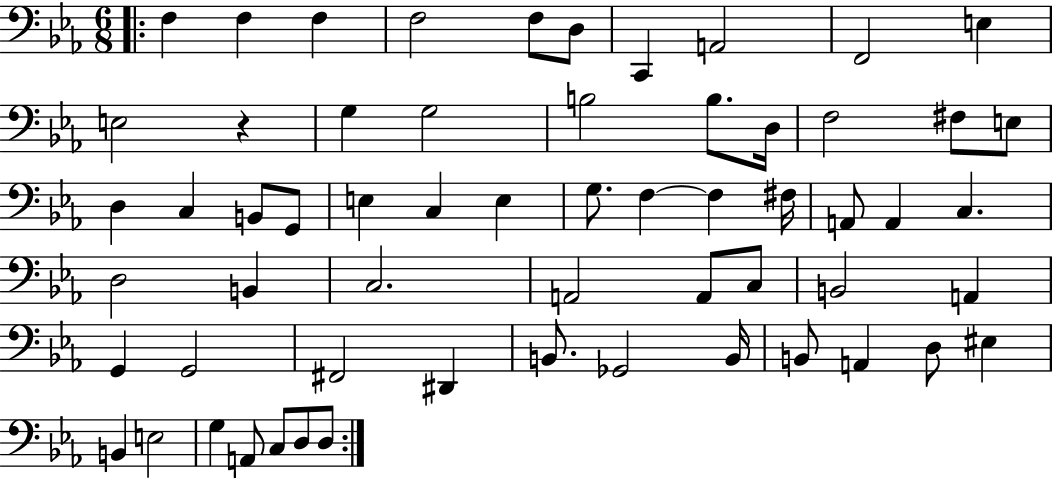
F3/q F3/q F3/q F3/h F3/e D3/e C2/q A2/h F2/h E3/q E3/h R/q G3/q G3/h B3/h B3/e. D3/s F3/h F#3/e E3/e D3/q C3/q B2/e G2/e E3/q C3/q E3/q G3/e. F3/q F3/q F#3/s A2/e A2/q C3/q. D3/h B2/q C3/h. A2/h A2/e C3/e B2/h A2/q G2/q G2/h F#2/h D#2/q B2/e. Gb2/h B2/s B2/e A2/q D3/e E#3/q B2/q E3/h G3/q A2/e C3/e D3/e D3/e